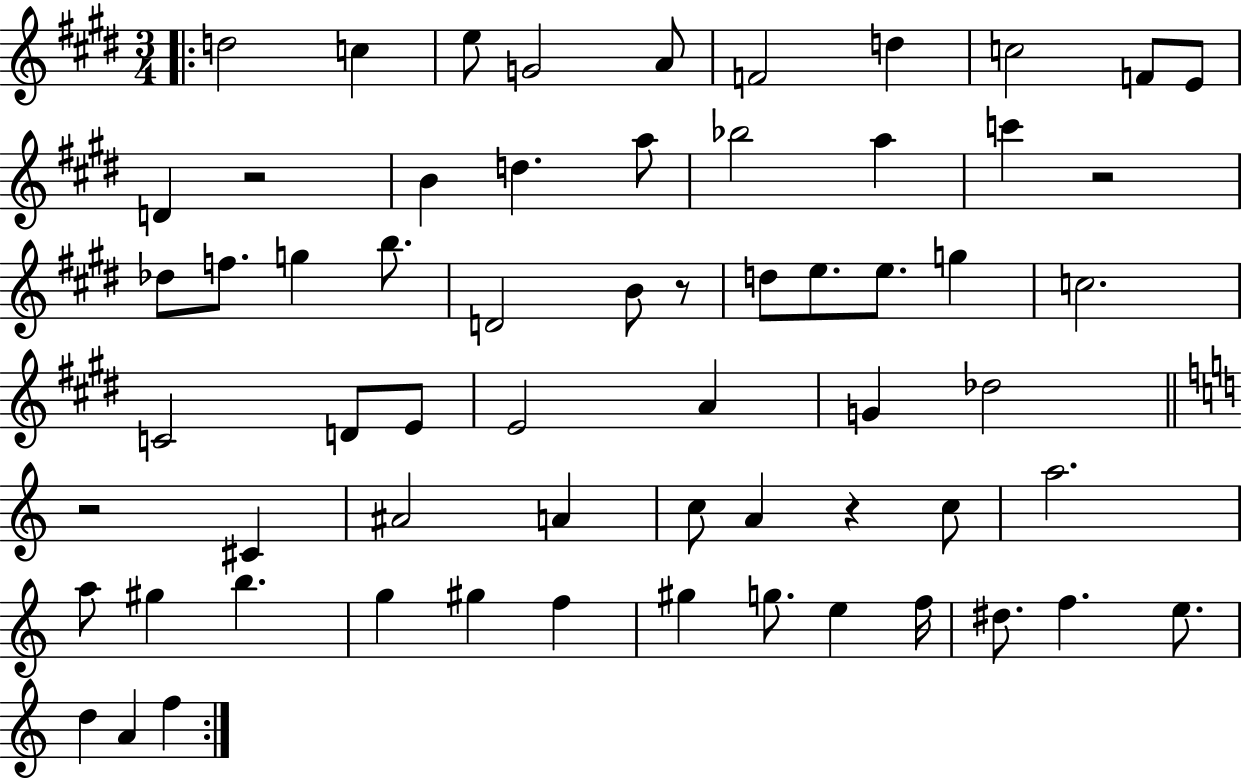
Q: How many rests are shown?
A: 5